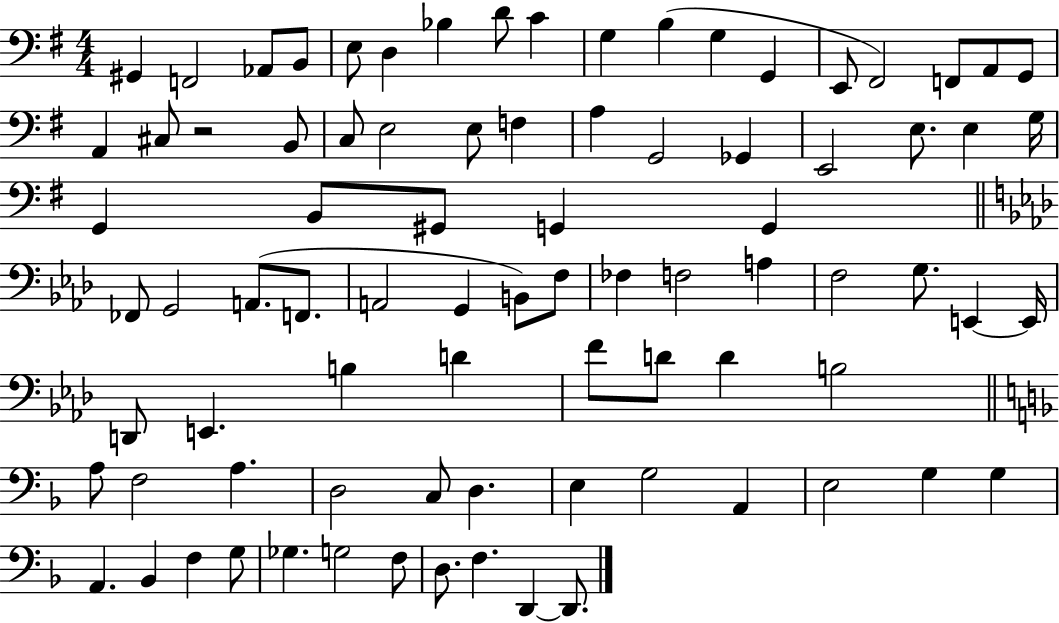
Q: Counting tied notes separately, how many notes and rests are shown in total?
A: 84